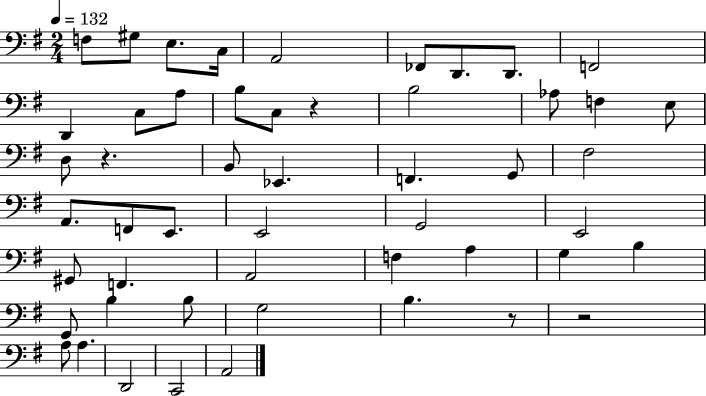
{
  \clef bass
  \numericTimeSignature
  \time 2/4
  \key g \major
  \tempo 4 = 132
  f8 gis8 e8. c16 | a,2 | fes,8 d,8. d,8. | f,2 | \break d,4 c8 a8 | b8 c8 r4 | b2 | aes8 f4 e8 | \break d8 r4. | b,8 ees,4. | f,4. g,8 | fis2 | \break a,8. f,8 e,8. | e,2 | g,2 | e,2 | \break gis,8 f,4. | a,2 | f4 a4 | g4 b4 | \break g,8 b4 b8 | g2 | b4. r8 | r2 | \break a8 a4. | d,2 | c,2 | a,2 | \break \bar "|."
}